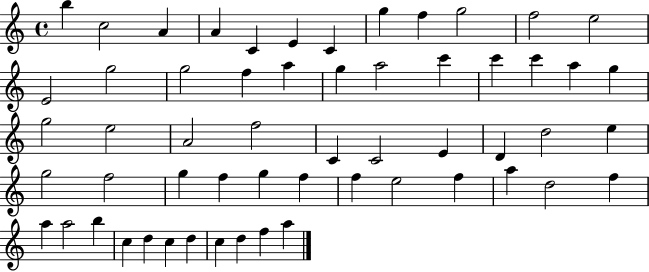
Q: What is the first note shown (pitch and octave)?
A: B5